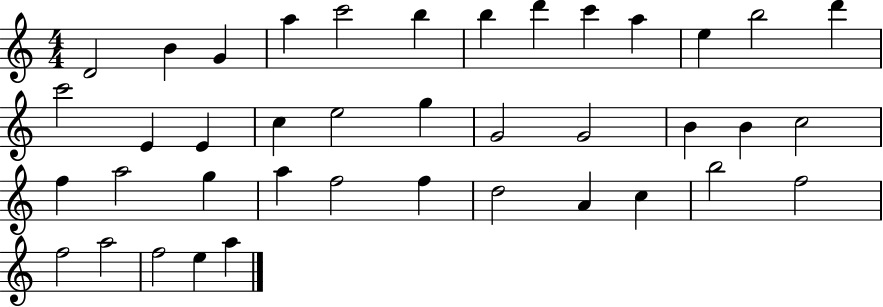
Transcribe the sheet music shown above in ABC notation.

X:1
T:
M:4/4
L:1/8
K:C
D4 B2 G2 | a2 c'4 b2 | b2 d'2 c'2 a2 | e2 b4 d'2 |
c'4 E2 E2 | c2 e4 g2 | G4 G4 | B2 B2 c4 |
f2 a4 g2 | a2 f4 f2 | d4 A2 c2 | b4 f4 |
f4 a4 | f4 e2 a2 |]